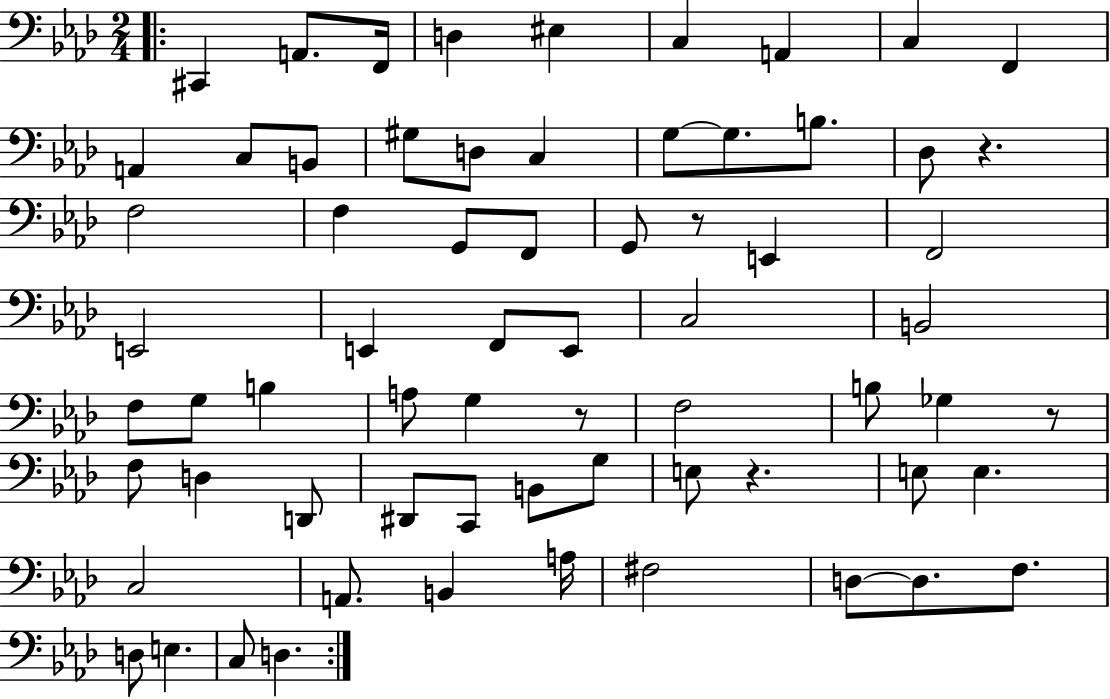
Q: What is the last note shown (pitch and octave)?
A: D3